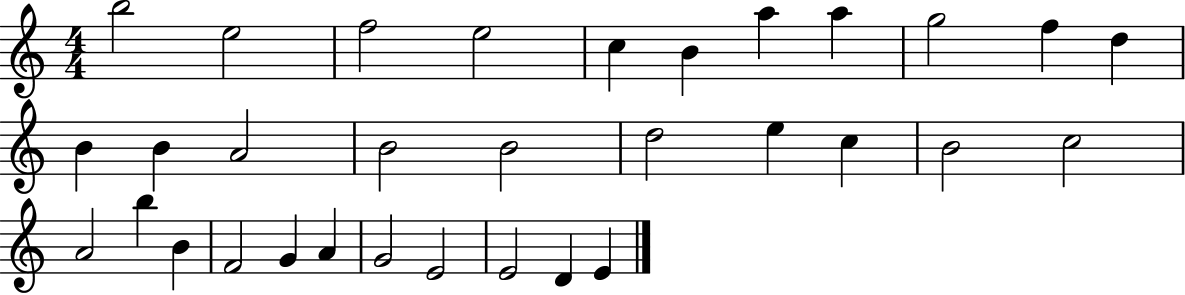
X:1
T:
M:4/4
L:1/8
K:C
b4 e4 | f4 e4 | c2 B2 a2 a2 | g4 f2 d2 |
B2 B2 A4 | B4 B4 | d4 e2 c2 | B4 c4 |
A4 b2 B2 | F4 G2 A2 | G4 E4 | E4 D2 E2 |]